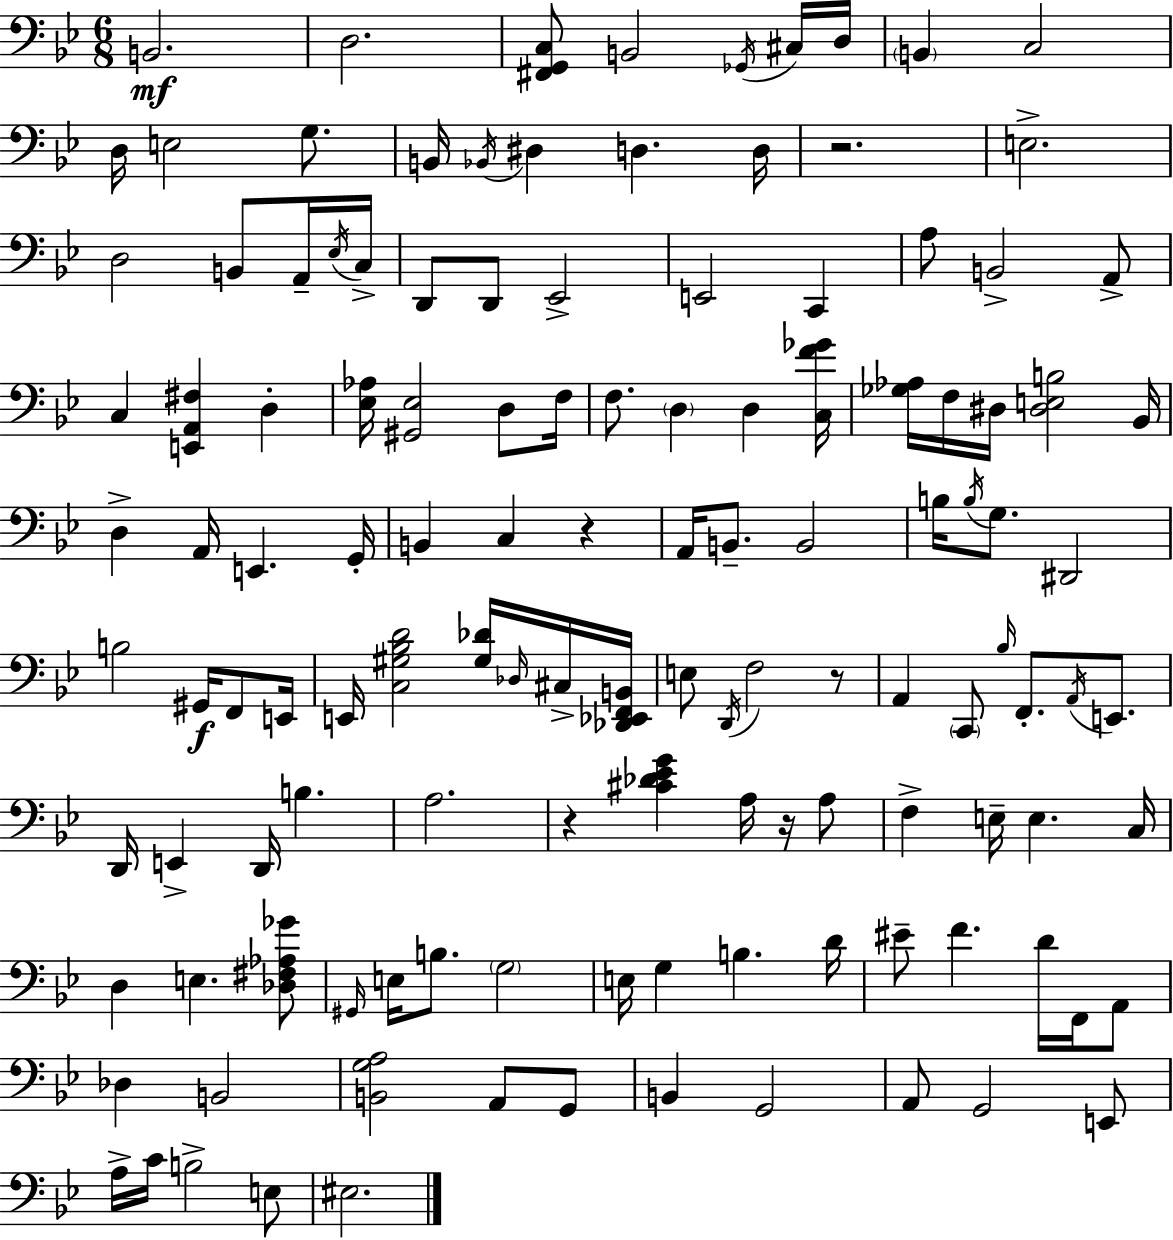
{
  \clef bass
  \numericTimeSignature
  \time 6/8
  \key g \minor
  b,2.\mf | d2. | <fis, g, c>8 b,2 \acciaccatura { ges,16 } cis16 d16 | \parenthesize b,4 c2 | \break d16 e2 g8. | b,16 \acciaccatura { bes,16 } dis4 d4. d16 | r2. | e2.-> | \break d2 b,8 a,16-- \acciaccatura { ees16 } c16-> | d,8 d,8 ees,2-> | e,2 c,4 | a8 b,2-> a,8-> | \break c4 <e, a, fis>4 d4-. | <ees aes>16 <gis, ees>2 d8 f16 | f8. \parenthesize d4 d4 <c f' ges'>16 | <ges aes>16 f16 dis16 <dis e b>2 bes,16 | \break d4-> a,16 e,4. g,16-. | b,4 c4 r4 | a,16 b,8.-- b,2 | b16 \acciaccatura { b16 } g8. dis,2 | \break b2 gis,16\f f,8 e,16 | e,16 <c gis bes d'>2 <gis des'>16 \grace { des16 } cis16-> <des, ees, f, b,>16 | e8 \acciaccatura { d,16 } f2 r8 | a,4 \parenthesize c,8 \grace { bes16 } f,8.-. \acciaccatura { a,16 } e,8. | \break d,16 e,4-> d,16 b4. | a2. | r4 <cis' des' ees' g'>4 a16 r16 a8 | f4-> e16-- e4. c16 | \break d4 e4. <des fis aes ges'>8 | \grace { gis,16 } e16 b8. \parenthesize g2 | e16 g4 b4. d'16 | eis'8-- f'4. d'16 f,16 a,8 | \break des4 b,2 | <b, g a>2 a,8 g,8 | b,4 g,2 | a,8 g,2 e,8 | \break a16-> c'16 b2-> e8 | eis2. | \bar "|."
}